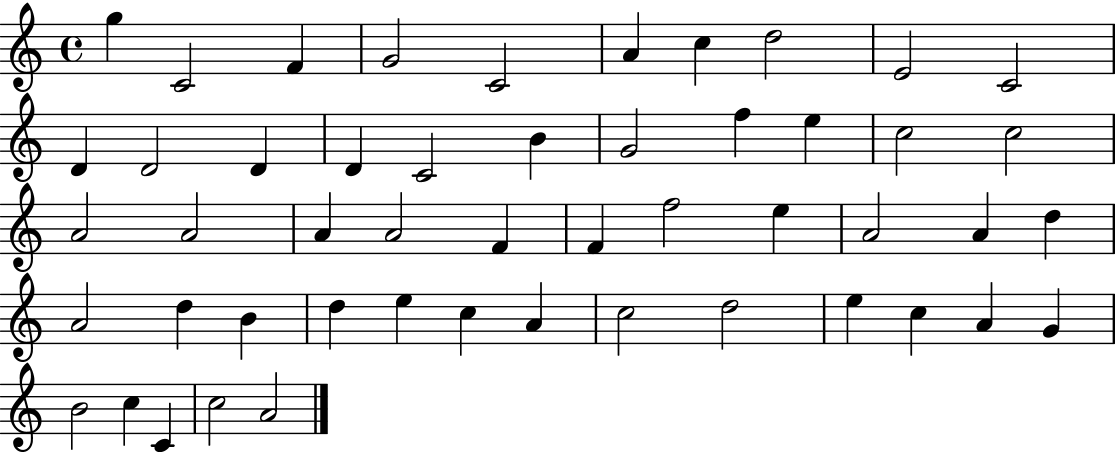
G5/q C4/h F4/q G4/h C4/h A4/q C5/q D5/h E4/h C4/h D4/q D4/h D4/q D4/q C4/h B4/q G4/h F5/q E5/q C5/h C5/h A4/h A4/h A4/q A4/h F4/q F4/q F5/h E5/q A4/h A4/q D5/q A4/h D5/q B4/q D5/q E5/q C5/q A4/q C5/h D5/h E5/q C5/q A4/q G4/q B4/h C5/q C4/q C5/h A4/h